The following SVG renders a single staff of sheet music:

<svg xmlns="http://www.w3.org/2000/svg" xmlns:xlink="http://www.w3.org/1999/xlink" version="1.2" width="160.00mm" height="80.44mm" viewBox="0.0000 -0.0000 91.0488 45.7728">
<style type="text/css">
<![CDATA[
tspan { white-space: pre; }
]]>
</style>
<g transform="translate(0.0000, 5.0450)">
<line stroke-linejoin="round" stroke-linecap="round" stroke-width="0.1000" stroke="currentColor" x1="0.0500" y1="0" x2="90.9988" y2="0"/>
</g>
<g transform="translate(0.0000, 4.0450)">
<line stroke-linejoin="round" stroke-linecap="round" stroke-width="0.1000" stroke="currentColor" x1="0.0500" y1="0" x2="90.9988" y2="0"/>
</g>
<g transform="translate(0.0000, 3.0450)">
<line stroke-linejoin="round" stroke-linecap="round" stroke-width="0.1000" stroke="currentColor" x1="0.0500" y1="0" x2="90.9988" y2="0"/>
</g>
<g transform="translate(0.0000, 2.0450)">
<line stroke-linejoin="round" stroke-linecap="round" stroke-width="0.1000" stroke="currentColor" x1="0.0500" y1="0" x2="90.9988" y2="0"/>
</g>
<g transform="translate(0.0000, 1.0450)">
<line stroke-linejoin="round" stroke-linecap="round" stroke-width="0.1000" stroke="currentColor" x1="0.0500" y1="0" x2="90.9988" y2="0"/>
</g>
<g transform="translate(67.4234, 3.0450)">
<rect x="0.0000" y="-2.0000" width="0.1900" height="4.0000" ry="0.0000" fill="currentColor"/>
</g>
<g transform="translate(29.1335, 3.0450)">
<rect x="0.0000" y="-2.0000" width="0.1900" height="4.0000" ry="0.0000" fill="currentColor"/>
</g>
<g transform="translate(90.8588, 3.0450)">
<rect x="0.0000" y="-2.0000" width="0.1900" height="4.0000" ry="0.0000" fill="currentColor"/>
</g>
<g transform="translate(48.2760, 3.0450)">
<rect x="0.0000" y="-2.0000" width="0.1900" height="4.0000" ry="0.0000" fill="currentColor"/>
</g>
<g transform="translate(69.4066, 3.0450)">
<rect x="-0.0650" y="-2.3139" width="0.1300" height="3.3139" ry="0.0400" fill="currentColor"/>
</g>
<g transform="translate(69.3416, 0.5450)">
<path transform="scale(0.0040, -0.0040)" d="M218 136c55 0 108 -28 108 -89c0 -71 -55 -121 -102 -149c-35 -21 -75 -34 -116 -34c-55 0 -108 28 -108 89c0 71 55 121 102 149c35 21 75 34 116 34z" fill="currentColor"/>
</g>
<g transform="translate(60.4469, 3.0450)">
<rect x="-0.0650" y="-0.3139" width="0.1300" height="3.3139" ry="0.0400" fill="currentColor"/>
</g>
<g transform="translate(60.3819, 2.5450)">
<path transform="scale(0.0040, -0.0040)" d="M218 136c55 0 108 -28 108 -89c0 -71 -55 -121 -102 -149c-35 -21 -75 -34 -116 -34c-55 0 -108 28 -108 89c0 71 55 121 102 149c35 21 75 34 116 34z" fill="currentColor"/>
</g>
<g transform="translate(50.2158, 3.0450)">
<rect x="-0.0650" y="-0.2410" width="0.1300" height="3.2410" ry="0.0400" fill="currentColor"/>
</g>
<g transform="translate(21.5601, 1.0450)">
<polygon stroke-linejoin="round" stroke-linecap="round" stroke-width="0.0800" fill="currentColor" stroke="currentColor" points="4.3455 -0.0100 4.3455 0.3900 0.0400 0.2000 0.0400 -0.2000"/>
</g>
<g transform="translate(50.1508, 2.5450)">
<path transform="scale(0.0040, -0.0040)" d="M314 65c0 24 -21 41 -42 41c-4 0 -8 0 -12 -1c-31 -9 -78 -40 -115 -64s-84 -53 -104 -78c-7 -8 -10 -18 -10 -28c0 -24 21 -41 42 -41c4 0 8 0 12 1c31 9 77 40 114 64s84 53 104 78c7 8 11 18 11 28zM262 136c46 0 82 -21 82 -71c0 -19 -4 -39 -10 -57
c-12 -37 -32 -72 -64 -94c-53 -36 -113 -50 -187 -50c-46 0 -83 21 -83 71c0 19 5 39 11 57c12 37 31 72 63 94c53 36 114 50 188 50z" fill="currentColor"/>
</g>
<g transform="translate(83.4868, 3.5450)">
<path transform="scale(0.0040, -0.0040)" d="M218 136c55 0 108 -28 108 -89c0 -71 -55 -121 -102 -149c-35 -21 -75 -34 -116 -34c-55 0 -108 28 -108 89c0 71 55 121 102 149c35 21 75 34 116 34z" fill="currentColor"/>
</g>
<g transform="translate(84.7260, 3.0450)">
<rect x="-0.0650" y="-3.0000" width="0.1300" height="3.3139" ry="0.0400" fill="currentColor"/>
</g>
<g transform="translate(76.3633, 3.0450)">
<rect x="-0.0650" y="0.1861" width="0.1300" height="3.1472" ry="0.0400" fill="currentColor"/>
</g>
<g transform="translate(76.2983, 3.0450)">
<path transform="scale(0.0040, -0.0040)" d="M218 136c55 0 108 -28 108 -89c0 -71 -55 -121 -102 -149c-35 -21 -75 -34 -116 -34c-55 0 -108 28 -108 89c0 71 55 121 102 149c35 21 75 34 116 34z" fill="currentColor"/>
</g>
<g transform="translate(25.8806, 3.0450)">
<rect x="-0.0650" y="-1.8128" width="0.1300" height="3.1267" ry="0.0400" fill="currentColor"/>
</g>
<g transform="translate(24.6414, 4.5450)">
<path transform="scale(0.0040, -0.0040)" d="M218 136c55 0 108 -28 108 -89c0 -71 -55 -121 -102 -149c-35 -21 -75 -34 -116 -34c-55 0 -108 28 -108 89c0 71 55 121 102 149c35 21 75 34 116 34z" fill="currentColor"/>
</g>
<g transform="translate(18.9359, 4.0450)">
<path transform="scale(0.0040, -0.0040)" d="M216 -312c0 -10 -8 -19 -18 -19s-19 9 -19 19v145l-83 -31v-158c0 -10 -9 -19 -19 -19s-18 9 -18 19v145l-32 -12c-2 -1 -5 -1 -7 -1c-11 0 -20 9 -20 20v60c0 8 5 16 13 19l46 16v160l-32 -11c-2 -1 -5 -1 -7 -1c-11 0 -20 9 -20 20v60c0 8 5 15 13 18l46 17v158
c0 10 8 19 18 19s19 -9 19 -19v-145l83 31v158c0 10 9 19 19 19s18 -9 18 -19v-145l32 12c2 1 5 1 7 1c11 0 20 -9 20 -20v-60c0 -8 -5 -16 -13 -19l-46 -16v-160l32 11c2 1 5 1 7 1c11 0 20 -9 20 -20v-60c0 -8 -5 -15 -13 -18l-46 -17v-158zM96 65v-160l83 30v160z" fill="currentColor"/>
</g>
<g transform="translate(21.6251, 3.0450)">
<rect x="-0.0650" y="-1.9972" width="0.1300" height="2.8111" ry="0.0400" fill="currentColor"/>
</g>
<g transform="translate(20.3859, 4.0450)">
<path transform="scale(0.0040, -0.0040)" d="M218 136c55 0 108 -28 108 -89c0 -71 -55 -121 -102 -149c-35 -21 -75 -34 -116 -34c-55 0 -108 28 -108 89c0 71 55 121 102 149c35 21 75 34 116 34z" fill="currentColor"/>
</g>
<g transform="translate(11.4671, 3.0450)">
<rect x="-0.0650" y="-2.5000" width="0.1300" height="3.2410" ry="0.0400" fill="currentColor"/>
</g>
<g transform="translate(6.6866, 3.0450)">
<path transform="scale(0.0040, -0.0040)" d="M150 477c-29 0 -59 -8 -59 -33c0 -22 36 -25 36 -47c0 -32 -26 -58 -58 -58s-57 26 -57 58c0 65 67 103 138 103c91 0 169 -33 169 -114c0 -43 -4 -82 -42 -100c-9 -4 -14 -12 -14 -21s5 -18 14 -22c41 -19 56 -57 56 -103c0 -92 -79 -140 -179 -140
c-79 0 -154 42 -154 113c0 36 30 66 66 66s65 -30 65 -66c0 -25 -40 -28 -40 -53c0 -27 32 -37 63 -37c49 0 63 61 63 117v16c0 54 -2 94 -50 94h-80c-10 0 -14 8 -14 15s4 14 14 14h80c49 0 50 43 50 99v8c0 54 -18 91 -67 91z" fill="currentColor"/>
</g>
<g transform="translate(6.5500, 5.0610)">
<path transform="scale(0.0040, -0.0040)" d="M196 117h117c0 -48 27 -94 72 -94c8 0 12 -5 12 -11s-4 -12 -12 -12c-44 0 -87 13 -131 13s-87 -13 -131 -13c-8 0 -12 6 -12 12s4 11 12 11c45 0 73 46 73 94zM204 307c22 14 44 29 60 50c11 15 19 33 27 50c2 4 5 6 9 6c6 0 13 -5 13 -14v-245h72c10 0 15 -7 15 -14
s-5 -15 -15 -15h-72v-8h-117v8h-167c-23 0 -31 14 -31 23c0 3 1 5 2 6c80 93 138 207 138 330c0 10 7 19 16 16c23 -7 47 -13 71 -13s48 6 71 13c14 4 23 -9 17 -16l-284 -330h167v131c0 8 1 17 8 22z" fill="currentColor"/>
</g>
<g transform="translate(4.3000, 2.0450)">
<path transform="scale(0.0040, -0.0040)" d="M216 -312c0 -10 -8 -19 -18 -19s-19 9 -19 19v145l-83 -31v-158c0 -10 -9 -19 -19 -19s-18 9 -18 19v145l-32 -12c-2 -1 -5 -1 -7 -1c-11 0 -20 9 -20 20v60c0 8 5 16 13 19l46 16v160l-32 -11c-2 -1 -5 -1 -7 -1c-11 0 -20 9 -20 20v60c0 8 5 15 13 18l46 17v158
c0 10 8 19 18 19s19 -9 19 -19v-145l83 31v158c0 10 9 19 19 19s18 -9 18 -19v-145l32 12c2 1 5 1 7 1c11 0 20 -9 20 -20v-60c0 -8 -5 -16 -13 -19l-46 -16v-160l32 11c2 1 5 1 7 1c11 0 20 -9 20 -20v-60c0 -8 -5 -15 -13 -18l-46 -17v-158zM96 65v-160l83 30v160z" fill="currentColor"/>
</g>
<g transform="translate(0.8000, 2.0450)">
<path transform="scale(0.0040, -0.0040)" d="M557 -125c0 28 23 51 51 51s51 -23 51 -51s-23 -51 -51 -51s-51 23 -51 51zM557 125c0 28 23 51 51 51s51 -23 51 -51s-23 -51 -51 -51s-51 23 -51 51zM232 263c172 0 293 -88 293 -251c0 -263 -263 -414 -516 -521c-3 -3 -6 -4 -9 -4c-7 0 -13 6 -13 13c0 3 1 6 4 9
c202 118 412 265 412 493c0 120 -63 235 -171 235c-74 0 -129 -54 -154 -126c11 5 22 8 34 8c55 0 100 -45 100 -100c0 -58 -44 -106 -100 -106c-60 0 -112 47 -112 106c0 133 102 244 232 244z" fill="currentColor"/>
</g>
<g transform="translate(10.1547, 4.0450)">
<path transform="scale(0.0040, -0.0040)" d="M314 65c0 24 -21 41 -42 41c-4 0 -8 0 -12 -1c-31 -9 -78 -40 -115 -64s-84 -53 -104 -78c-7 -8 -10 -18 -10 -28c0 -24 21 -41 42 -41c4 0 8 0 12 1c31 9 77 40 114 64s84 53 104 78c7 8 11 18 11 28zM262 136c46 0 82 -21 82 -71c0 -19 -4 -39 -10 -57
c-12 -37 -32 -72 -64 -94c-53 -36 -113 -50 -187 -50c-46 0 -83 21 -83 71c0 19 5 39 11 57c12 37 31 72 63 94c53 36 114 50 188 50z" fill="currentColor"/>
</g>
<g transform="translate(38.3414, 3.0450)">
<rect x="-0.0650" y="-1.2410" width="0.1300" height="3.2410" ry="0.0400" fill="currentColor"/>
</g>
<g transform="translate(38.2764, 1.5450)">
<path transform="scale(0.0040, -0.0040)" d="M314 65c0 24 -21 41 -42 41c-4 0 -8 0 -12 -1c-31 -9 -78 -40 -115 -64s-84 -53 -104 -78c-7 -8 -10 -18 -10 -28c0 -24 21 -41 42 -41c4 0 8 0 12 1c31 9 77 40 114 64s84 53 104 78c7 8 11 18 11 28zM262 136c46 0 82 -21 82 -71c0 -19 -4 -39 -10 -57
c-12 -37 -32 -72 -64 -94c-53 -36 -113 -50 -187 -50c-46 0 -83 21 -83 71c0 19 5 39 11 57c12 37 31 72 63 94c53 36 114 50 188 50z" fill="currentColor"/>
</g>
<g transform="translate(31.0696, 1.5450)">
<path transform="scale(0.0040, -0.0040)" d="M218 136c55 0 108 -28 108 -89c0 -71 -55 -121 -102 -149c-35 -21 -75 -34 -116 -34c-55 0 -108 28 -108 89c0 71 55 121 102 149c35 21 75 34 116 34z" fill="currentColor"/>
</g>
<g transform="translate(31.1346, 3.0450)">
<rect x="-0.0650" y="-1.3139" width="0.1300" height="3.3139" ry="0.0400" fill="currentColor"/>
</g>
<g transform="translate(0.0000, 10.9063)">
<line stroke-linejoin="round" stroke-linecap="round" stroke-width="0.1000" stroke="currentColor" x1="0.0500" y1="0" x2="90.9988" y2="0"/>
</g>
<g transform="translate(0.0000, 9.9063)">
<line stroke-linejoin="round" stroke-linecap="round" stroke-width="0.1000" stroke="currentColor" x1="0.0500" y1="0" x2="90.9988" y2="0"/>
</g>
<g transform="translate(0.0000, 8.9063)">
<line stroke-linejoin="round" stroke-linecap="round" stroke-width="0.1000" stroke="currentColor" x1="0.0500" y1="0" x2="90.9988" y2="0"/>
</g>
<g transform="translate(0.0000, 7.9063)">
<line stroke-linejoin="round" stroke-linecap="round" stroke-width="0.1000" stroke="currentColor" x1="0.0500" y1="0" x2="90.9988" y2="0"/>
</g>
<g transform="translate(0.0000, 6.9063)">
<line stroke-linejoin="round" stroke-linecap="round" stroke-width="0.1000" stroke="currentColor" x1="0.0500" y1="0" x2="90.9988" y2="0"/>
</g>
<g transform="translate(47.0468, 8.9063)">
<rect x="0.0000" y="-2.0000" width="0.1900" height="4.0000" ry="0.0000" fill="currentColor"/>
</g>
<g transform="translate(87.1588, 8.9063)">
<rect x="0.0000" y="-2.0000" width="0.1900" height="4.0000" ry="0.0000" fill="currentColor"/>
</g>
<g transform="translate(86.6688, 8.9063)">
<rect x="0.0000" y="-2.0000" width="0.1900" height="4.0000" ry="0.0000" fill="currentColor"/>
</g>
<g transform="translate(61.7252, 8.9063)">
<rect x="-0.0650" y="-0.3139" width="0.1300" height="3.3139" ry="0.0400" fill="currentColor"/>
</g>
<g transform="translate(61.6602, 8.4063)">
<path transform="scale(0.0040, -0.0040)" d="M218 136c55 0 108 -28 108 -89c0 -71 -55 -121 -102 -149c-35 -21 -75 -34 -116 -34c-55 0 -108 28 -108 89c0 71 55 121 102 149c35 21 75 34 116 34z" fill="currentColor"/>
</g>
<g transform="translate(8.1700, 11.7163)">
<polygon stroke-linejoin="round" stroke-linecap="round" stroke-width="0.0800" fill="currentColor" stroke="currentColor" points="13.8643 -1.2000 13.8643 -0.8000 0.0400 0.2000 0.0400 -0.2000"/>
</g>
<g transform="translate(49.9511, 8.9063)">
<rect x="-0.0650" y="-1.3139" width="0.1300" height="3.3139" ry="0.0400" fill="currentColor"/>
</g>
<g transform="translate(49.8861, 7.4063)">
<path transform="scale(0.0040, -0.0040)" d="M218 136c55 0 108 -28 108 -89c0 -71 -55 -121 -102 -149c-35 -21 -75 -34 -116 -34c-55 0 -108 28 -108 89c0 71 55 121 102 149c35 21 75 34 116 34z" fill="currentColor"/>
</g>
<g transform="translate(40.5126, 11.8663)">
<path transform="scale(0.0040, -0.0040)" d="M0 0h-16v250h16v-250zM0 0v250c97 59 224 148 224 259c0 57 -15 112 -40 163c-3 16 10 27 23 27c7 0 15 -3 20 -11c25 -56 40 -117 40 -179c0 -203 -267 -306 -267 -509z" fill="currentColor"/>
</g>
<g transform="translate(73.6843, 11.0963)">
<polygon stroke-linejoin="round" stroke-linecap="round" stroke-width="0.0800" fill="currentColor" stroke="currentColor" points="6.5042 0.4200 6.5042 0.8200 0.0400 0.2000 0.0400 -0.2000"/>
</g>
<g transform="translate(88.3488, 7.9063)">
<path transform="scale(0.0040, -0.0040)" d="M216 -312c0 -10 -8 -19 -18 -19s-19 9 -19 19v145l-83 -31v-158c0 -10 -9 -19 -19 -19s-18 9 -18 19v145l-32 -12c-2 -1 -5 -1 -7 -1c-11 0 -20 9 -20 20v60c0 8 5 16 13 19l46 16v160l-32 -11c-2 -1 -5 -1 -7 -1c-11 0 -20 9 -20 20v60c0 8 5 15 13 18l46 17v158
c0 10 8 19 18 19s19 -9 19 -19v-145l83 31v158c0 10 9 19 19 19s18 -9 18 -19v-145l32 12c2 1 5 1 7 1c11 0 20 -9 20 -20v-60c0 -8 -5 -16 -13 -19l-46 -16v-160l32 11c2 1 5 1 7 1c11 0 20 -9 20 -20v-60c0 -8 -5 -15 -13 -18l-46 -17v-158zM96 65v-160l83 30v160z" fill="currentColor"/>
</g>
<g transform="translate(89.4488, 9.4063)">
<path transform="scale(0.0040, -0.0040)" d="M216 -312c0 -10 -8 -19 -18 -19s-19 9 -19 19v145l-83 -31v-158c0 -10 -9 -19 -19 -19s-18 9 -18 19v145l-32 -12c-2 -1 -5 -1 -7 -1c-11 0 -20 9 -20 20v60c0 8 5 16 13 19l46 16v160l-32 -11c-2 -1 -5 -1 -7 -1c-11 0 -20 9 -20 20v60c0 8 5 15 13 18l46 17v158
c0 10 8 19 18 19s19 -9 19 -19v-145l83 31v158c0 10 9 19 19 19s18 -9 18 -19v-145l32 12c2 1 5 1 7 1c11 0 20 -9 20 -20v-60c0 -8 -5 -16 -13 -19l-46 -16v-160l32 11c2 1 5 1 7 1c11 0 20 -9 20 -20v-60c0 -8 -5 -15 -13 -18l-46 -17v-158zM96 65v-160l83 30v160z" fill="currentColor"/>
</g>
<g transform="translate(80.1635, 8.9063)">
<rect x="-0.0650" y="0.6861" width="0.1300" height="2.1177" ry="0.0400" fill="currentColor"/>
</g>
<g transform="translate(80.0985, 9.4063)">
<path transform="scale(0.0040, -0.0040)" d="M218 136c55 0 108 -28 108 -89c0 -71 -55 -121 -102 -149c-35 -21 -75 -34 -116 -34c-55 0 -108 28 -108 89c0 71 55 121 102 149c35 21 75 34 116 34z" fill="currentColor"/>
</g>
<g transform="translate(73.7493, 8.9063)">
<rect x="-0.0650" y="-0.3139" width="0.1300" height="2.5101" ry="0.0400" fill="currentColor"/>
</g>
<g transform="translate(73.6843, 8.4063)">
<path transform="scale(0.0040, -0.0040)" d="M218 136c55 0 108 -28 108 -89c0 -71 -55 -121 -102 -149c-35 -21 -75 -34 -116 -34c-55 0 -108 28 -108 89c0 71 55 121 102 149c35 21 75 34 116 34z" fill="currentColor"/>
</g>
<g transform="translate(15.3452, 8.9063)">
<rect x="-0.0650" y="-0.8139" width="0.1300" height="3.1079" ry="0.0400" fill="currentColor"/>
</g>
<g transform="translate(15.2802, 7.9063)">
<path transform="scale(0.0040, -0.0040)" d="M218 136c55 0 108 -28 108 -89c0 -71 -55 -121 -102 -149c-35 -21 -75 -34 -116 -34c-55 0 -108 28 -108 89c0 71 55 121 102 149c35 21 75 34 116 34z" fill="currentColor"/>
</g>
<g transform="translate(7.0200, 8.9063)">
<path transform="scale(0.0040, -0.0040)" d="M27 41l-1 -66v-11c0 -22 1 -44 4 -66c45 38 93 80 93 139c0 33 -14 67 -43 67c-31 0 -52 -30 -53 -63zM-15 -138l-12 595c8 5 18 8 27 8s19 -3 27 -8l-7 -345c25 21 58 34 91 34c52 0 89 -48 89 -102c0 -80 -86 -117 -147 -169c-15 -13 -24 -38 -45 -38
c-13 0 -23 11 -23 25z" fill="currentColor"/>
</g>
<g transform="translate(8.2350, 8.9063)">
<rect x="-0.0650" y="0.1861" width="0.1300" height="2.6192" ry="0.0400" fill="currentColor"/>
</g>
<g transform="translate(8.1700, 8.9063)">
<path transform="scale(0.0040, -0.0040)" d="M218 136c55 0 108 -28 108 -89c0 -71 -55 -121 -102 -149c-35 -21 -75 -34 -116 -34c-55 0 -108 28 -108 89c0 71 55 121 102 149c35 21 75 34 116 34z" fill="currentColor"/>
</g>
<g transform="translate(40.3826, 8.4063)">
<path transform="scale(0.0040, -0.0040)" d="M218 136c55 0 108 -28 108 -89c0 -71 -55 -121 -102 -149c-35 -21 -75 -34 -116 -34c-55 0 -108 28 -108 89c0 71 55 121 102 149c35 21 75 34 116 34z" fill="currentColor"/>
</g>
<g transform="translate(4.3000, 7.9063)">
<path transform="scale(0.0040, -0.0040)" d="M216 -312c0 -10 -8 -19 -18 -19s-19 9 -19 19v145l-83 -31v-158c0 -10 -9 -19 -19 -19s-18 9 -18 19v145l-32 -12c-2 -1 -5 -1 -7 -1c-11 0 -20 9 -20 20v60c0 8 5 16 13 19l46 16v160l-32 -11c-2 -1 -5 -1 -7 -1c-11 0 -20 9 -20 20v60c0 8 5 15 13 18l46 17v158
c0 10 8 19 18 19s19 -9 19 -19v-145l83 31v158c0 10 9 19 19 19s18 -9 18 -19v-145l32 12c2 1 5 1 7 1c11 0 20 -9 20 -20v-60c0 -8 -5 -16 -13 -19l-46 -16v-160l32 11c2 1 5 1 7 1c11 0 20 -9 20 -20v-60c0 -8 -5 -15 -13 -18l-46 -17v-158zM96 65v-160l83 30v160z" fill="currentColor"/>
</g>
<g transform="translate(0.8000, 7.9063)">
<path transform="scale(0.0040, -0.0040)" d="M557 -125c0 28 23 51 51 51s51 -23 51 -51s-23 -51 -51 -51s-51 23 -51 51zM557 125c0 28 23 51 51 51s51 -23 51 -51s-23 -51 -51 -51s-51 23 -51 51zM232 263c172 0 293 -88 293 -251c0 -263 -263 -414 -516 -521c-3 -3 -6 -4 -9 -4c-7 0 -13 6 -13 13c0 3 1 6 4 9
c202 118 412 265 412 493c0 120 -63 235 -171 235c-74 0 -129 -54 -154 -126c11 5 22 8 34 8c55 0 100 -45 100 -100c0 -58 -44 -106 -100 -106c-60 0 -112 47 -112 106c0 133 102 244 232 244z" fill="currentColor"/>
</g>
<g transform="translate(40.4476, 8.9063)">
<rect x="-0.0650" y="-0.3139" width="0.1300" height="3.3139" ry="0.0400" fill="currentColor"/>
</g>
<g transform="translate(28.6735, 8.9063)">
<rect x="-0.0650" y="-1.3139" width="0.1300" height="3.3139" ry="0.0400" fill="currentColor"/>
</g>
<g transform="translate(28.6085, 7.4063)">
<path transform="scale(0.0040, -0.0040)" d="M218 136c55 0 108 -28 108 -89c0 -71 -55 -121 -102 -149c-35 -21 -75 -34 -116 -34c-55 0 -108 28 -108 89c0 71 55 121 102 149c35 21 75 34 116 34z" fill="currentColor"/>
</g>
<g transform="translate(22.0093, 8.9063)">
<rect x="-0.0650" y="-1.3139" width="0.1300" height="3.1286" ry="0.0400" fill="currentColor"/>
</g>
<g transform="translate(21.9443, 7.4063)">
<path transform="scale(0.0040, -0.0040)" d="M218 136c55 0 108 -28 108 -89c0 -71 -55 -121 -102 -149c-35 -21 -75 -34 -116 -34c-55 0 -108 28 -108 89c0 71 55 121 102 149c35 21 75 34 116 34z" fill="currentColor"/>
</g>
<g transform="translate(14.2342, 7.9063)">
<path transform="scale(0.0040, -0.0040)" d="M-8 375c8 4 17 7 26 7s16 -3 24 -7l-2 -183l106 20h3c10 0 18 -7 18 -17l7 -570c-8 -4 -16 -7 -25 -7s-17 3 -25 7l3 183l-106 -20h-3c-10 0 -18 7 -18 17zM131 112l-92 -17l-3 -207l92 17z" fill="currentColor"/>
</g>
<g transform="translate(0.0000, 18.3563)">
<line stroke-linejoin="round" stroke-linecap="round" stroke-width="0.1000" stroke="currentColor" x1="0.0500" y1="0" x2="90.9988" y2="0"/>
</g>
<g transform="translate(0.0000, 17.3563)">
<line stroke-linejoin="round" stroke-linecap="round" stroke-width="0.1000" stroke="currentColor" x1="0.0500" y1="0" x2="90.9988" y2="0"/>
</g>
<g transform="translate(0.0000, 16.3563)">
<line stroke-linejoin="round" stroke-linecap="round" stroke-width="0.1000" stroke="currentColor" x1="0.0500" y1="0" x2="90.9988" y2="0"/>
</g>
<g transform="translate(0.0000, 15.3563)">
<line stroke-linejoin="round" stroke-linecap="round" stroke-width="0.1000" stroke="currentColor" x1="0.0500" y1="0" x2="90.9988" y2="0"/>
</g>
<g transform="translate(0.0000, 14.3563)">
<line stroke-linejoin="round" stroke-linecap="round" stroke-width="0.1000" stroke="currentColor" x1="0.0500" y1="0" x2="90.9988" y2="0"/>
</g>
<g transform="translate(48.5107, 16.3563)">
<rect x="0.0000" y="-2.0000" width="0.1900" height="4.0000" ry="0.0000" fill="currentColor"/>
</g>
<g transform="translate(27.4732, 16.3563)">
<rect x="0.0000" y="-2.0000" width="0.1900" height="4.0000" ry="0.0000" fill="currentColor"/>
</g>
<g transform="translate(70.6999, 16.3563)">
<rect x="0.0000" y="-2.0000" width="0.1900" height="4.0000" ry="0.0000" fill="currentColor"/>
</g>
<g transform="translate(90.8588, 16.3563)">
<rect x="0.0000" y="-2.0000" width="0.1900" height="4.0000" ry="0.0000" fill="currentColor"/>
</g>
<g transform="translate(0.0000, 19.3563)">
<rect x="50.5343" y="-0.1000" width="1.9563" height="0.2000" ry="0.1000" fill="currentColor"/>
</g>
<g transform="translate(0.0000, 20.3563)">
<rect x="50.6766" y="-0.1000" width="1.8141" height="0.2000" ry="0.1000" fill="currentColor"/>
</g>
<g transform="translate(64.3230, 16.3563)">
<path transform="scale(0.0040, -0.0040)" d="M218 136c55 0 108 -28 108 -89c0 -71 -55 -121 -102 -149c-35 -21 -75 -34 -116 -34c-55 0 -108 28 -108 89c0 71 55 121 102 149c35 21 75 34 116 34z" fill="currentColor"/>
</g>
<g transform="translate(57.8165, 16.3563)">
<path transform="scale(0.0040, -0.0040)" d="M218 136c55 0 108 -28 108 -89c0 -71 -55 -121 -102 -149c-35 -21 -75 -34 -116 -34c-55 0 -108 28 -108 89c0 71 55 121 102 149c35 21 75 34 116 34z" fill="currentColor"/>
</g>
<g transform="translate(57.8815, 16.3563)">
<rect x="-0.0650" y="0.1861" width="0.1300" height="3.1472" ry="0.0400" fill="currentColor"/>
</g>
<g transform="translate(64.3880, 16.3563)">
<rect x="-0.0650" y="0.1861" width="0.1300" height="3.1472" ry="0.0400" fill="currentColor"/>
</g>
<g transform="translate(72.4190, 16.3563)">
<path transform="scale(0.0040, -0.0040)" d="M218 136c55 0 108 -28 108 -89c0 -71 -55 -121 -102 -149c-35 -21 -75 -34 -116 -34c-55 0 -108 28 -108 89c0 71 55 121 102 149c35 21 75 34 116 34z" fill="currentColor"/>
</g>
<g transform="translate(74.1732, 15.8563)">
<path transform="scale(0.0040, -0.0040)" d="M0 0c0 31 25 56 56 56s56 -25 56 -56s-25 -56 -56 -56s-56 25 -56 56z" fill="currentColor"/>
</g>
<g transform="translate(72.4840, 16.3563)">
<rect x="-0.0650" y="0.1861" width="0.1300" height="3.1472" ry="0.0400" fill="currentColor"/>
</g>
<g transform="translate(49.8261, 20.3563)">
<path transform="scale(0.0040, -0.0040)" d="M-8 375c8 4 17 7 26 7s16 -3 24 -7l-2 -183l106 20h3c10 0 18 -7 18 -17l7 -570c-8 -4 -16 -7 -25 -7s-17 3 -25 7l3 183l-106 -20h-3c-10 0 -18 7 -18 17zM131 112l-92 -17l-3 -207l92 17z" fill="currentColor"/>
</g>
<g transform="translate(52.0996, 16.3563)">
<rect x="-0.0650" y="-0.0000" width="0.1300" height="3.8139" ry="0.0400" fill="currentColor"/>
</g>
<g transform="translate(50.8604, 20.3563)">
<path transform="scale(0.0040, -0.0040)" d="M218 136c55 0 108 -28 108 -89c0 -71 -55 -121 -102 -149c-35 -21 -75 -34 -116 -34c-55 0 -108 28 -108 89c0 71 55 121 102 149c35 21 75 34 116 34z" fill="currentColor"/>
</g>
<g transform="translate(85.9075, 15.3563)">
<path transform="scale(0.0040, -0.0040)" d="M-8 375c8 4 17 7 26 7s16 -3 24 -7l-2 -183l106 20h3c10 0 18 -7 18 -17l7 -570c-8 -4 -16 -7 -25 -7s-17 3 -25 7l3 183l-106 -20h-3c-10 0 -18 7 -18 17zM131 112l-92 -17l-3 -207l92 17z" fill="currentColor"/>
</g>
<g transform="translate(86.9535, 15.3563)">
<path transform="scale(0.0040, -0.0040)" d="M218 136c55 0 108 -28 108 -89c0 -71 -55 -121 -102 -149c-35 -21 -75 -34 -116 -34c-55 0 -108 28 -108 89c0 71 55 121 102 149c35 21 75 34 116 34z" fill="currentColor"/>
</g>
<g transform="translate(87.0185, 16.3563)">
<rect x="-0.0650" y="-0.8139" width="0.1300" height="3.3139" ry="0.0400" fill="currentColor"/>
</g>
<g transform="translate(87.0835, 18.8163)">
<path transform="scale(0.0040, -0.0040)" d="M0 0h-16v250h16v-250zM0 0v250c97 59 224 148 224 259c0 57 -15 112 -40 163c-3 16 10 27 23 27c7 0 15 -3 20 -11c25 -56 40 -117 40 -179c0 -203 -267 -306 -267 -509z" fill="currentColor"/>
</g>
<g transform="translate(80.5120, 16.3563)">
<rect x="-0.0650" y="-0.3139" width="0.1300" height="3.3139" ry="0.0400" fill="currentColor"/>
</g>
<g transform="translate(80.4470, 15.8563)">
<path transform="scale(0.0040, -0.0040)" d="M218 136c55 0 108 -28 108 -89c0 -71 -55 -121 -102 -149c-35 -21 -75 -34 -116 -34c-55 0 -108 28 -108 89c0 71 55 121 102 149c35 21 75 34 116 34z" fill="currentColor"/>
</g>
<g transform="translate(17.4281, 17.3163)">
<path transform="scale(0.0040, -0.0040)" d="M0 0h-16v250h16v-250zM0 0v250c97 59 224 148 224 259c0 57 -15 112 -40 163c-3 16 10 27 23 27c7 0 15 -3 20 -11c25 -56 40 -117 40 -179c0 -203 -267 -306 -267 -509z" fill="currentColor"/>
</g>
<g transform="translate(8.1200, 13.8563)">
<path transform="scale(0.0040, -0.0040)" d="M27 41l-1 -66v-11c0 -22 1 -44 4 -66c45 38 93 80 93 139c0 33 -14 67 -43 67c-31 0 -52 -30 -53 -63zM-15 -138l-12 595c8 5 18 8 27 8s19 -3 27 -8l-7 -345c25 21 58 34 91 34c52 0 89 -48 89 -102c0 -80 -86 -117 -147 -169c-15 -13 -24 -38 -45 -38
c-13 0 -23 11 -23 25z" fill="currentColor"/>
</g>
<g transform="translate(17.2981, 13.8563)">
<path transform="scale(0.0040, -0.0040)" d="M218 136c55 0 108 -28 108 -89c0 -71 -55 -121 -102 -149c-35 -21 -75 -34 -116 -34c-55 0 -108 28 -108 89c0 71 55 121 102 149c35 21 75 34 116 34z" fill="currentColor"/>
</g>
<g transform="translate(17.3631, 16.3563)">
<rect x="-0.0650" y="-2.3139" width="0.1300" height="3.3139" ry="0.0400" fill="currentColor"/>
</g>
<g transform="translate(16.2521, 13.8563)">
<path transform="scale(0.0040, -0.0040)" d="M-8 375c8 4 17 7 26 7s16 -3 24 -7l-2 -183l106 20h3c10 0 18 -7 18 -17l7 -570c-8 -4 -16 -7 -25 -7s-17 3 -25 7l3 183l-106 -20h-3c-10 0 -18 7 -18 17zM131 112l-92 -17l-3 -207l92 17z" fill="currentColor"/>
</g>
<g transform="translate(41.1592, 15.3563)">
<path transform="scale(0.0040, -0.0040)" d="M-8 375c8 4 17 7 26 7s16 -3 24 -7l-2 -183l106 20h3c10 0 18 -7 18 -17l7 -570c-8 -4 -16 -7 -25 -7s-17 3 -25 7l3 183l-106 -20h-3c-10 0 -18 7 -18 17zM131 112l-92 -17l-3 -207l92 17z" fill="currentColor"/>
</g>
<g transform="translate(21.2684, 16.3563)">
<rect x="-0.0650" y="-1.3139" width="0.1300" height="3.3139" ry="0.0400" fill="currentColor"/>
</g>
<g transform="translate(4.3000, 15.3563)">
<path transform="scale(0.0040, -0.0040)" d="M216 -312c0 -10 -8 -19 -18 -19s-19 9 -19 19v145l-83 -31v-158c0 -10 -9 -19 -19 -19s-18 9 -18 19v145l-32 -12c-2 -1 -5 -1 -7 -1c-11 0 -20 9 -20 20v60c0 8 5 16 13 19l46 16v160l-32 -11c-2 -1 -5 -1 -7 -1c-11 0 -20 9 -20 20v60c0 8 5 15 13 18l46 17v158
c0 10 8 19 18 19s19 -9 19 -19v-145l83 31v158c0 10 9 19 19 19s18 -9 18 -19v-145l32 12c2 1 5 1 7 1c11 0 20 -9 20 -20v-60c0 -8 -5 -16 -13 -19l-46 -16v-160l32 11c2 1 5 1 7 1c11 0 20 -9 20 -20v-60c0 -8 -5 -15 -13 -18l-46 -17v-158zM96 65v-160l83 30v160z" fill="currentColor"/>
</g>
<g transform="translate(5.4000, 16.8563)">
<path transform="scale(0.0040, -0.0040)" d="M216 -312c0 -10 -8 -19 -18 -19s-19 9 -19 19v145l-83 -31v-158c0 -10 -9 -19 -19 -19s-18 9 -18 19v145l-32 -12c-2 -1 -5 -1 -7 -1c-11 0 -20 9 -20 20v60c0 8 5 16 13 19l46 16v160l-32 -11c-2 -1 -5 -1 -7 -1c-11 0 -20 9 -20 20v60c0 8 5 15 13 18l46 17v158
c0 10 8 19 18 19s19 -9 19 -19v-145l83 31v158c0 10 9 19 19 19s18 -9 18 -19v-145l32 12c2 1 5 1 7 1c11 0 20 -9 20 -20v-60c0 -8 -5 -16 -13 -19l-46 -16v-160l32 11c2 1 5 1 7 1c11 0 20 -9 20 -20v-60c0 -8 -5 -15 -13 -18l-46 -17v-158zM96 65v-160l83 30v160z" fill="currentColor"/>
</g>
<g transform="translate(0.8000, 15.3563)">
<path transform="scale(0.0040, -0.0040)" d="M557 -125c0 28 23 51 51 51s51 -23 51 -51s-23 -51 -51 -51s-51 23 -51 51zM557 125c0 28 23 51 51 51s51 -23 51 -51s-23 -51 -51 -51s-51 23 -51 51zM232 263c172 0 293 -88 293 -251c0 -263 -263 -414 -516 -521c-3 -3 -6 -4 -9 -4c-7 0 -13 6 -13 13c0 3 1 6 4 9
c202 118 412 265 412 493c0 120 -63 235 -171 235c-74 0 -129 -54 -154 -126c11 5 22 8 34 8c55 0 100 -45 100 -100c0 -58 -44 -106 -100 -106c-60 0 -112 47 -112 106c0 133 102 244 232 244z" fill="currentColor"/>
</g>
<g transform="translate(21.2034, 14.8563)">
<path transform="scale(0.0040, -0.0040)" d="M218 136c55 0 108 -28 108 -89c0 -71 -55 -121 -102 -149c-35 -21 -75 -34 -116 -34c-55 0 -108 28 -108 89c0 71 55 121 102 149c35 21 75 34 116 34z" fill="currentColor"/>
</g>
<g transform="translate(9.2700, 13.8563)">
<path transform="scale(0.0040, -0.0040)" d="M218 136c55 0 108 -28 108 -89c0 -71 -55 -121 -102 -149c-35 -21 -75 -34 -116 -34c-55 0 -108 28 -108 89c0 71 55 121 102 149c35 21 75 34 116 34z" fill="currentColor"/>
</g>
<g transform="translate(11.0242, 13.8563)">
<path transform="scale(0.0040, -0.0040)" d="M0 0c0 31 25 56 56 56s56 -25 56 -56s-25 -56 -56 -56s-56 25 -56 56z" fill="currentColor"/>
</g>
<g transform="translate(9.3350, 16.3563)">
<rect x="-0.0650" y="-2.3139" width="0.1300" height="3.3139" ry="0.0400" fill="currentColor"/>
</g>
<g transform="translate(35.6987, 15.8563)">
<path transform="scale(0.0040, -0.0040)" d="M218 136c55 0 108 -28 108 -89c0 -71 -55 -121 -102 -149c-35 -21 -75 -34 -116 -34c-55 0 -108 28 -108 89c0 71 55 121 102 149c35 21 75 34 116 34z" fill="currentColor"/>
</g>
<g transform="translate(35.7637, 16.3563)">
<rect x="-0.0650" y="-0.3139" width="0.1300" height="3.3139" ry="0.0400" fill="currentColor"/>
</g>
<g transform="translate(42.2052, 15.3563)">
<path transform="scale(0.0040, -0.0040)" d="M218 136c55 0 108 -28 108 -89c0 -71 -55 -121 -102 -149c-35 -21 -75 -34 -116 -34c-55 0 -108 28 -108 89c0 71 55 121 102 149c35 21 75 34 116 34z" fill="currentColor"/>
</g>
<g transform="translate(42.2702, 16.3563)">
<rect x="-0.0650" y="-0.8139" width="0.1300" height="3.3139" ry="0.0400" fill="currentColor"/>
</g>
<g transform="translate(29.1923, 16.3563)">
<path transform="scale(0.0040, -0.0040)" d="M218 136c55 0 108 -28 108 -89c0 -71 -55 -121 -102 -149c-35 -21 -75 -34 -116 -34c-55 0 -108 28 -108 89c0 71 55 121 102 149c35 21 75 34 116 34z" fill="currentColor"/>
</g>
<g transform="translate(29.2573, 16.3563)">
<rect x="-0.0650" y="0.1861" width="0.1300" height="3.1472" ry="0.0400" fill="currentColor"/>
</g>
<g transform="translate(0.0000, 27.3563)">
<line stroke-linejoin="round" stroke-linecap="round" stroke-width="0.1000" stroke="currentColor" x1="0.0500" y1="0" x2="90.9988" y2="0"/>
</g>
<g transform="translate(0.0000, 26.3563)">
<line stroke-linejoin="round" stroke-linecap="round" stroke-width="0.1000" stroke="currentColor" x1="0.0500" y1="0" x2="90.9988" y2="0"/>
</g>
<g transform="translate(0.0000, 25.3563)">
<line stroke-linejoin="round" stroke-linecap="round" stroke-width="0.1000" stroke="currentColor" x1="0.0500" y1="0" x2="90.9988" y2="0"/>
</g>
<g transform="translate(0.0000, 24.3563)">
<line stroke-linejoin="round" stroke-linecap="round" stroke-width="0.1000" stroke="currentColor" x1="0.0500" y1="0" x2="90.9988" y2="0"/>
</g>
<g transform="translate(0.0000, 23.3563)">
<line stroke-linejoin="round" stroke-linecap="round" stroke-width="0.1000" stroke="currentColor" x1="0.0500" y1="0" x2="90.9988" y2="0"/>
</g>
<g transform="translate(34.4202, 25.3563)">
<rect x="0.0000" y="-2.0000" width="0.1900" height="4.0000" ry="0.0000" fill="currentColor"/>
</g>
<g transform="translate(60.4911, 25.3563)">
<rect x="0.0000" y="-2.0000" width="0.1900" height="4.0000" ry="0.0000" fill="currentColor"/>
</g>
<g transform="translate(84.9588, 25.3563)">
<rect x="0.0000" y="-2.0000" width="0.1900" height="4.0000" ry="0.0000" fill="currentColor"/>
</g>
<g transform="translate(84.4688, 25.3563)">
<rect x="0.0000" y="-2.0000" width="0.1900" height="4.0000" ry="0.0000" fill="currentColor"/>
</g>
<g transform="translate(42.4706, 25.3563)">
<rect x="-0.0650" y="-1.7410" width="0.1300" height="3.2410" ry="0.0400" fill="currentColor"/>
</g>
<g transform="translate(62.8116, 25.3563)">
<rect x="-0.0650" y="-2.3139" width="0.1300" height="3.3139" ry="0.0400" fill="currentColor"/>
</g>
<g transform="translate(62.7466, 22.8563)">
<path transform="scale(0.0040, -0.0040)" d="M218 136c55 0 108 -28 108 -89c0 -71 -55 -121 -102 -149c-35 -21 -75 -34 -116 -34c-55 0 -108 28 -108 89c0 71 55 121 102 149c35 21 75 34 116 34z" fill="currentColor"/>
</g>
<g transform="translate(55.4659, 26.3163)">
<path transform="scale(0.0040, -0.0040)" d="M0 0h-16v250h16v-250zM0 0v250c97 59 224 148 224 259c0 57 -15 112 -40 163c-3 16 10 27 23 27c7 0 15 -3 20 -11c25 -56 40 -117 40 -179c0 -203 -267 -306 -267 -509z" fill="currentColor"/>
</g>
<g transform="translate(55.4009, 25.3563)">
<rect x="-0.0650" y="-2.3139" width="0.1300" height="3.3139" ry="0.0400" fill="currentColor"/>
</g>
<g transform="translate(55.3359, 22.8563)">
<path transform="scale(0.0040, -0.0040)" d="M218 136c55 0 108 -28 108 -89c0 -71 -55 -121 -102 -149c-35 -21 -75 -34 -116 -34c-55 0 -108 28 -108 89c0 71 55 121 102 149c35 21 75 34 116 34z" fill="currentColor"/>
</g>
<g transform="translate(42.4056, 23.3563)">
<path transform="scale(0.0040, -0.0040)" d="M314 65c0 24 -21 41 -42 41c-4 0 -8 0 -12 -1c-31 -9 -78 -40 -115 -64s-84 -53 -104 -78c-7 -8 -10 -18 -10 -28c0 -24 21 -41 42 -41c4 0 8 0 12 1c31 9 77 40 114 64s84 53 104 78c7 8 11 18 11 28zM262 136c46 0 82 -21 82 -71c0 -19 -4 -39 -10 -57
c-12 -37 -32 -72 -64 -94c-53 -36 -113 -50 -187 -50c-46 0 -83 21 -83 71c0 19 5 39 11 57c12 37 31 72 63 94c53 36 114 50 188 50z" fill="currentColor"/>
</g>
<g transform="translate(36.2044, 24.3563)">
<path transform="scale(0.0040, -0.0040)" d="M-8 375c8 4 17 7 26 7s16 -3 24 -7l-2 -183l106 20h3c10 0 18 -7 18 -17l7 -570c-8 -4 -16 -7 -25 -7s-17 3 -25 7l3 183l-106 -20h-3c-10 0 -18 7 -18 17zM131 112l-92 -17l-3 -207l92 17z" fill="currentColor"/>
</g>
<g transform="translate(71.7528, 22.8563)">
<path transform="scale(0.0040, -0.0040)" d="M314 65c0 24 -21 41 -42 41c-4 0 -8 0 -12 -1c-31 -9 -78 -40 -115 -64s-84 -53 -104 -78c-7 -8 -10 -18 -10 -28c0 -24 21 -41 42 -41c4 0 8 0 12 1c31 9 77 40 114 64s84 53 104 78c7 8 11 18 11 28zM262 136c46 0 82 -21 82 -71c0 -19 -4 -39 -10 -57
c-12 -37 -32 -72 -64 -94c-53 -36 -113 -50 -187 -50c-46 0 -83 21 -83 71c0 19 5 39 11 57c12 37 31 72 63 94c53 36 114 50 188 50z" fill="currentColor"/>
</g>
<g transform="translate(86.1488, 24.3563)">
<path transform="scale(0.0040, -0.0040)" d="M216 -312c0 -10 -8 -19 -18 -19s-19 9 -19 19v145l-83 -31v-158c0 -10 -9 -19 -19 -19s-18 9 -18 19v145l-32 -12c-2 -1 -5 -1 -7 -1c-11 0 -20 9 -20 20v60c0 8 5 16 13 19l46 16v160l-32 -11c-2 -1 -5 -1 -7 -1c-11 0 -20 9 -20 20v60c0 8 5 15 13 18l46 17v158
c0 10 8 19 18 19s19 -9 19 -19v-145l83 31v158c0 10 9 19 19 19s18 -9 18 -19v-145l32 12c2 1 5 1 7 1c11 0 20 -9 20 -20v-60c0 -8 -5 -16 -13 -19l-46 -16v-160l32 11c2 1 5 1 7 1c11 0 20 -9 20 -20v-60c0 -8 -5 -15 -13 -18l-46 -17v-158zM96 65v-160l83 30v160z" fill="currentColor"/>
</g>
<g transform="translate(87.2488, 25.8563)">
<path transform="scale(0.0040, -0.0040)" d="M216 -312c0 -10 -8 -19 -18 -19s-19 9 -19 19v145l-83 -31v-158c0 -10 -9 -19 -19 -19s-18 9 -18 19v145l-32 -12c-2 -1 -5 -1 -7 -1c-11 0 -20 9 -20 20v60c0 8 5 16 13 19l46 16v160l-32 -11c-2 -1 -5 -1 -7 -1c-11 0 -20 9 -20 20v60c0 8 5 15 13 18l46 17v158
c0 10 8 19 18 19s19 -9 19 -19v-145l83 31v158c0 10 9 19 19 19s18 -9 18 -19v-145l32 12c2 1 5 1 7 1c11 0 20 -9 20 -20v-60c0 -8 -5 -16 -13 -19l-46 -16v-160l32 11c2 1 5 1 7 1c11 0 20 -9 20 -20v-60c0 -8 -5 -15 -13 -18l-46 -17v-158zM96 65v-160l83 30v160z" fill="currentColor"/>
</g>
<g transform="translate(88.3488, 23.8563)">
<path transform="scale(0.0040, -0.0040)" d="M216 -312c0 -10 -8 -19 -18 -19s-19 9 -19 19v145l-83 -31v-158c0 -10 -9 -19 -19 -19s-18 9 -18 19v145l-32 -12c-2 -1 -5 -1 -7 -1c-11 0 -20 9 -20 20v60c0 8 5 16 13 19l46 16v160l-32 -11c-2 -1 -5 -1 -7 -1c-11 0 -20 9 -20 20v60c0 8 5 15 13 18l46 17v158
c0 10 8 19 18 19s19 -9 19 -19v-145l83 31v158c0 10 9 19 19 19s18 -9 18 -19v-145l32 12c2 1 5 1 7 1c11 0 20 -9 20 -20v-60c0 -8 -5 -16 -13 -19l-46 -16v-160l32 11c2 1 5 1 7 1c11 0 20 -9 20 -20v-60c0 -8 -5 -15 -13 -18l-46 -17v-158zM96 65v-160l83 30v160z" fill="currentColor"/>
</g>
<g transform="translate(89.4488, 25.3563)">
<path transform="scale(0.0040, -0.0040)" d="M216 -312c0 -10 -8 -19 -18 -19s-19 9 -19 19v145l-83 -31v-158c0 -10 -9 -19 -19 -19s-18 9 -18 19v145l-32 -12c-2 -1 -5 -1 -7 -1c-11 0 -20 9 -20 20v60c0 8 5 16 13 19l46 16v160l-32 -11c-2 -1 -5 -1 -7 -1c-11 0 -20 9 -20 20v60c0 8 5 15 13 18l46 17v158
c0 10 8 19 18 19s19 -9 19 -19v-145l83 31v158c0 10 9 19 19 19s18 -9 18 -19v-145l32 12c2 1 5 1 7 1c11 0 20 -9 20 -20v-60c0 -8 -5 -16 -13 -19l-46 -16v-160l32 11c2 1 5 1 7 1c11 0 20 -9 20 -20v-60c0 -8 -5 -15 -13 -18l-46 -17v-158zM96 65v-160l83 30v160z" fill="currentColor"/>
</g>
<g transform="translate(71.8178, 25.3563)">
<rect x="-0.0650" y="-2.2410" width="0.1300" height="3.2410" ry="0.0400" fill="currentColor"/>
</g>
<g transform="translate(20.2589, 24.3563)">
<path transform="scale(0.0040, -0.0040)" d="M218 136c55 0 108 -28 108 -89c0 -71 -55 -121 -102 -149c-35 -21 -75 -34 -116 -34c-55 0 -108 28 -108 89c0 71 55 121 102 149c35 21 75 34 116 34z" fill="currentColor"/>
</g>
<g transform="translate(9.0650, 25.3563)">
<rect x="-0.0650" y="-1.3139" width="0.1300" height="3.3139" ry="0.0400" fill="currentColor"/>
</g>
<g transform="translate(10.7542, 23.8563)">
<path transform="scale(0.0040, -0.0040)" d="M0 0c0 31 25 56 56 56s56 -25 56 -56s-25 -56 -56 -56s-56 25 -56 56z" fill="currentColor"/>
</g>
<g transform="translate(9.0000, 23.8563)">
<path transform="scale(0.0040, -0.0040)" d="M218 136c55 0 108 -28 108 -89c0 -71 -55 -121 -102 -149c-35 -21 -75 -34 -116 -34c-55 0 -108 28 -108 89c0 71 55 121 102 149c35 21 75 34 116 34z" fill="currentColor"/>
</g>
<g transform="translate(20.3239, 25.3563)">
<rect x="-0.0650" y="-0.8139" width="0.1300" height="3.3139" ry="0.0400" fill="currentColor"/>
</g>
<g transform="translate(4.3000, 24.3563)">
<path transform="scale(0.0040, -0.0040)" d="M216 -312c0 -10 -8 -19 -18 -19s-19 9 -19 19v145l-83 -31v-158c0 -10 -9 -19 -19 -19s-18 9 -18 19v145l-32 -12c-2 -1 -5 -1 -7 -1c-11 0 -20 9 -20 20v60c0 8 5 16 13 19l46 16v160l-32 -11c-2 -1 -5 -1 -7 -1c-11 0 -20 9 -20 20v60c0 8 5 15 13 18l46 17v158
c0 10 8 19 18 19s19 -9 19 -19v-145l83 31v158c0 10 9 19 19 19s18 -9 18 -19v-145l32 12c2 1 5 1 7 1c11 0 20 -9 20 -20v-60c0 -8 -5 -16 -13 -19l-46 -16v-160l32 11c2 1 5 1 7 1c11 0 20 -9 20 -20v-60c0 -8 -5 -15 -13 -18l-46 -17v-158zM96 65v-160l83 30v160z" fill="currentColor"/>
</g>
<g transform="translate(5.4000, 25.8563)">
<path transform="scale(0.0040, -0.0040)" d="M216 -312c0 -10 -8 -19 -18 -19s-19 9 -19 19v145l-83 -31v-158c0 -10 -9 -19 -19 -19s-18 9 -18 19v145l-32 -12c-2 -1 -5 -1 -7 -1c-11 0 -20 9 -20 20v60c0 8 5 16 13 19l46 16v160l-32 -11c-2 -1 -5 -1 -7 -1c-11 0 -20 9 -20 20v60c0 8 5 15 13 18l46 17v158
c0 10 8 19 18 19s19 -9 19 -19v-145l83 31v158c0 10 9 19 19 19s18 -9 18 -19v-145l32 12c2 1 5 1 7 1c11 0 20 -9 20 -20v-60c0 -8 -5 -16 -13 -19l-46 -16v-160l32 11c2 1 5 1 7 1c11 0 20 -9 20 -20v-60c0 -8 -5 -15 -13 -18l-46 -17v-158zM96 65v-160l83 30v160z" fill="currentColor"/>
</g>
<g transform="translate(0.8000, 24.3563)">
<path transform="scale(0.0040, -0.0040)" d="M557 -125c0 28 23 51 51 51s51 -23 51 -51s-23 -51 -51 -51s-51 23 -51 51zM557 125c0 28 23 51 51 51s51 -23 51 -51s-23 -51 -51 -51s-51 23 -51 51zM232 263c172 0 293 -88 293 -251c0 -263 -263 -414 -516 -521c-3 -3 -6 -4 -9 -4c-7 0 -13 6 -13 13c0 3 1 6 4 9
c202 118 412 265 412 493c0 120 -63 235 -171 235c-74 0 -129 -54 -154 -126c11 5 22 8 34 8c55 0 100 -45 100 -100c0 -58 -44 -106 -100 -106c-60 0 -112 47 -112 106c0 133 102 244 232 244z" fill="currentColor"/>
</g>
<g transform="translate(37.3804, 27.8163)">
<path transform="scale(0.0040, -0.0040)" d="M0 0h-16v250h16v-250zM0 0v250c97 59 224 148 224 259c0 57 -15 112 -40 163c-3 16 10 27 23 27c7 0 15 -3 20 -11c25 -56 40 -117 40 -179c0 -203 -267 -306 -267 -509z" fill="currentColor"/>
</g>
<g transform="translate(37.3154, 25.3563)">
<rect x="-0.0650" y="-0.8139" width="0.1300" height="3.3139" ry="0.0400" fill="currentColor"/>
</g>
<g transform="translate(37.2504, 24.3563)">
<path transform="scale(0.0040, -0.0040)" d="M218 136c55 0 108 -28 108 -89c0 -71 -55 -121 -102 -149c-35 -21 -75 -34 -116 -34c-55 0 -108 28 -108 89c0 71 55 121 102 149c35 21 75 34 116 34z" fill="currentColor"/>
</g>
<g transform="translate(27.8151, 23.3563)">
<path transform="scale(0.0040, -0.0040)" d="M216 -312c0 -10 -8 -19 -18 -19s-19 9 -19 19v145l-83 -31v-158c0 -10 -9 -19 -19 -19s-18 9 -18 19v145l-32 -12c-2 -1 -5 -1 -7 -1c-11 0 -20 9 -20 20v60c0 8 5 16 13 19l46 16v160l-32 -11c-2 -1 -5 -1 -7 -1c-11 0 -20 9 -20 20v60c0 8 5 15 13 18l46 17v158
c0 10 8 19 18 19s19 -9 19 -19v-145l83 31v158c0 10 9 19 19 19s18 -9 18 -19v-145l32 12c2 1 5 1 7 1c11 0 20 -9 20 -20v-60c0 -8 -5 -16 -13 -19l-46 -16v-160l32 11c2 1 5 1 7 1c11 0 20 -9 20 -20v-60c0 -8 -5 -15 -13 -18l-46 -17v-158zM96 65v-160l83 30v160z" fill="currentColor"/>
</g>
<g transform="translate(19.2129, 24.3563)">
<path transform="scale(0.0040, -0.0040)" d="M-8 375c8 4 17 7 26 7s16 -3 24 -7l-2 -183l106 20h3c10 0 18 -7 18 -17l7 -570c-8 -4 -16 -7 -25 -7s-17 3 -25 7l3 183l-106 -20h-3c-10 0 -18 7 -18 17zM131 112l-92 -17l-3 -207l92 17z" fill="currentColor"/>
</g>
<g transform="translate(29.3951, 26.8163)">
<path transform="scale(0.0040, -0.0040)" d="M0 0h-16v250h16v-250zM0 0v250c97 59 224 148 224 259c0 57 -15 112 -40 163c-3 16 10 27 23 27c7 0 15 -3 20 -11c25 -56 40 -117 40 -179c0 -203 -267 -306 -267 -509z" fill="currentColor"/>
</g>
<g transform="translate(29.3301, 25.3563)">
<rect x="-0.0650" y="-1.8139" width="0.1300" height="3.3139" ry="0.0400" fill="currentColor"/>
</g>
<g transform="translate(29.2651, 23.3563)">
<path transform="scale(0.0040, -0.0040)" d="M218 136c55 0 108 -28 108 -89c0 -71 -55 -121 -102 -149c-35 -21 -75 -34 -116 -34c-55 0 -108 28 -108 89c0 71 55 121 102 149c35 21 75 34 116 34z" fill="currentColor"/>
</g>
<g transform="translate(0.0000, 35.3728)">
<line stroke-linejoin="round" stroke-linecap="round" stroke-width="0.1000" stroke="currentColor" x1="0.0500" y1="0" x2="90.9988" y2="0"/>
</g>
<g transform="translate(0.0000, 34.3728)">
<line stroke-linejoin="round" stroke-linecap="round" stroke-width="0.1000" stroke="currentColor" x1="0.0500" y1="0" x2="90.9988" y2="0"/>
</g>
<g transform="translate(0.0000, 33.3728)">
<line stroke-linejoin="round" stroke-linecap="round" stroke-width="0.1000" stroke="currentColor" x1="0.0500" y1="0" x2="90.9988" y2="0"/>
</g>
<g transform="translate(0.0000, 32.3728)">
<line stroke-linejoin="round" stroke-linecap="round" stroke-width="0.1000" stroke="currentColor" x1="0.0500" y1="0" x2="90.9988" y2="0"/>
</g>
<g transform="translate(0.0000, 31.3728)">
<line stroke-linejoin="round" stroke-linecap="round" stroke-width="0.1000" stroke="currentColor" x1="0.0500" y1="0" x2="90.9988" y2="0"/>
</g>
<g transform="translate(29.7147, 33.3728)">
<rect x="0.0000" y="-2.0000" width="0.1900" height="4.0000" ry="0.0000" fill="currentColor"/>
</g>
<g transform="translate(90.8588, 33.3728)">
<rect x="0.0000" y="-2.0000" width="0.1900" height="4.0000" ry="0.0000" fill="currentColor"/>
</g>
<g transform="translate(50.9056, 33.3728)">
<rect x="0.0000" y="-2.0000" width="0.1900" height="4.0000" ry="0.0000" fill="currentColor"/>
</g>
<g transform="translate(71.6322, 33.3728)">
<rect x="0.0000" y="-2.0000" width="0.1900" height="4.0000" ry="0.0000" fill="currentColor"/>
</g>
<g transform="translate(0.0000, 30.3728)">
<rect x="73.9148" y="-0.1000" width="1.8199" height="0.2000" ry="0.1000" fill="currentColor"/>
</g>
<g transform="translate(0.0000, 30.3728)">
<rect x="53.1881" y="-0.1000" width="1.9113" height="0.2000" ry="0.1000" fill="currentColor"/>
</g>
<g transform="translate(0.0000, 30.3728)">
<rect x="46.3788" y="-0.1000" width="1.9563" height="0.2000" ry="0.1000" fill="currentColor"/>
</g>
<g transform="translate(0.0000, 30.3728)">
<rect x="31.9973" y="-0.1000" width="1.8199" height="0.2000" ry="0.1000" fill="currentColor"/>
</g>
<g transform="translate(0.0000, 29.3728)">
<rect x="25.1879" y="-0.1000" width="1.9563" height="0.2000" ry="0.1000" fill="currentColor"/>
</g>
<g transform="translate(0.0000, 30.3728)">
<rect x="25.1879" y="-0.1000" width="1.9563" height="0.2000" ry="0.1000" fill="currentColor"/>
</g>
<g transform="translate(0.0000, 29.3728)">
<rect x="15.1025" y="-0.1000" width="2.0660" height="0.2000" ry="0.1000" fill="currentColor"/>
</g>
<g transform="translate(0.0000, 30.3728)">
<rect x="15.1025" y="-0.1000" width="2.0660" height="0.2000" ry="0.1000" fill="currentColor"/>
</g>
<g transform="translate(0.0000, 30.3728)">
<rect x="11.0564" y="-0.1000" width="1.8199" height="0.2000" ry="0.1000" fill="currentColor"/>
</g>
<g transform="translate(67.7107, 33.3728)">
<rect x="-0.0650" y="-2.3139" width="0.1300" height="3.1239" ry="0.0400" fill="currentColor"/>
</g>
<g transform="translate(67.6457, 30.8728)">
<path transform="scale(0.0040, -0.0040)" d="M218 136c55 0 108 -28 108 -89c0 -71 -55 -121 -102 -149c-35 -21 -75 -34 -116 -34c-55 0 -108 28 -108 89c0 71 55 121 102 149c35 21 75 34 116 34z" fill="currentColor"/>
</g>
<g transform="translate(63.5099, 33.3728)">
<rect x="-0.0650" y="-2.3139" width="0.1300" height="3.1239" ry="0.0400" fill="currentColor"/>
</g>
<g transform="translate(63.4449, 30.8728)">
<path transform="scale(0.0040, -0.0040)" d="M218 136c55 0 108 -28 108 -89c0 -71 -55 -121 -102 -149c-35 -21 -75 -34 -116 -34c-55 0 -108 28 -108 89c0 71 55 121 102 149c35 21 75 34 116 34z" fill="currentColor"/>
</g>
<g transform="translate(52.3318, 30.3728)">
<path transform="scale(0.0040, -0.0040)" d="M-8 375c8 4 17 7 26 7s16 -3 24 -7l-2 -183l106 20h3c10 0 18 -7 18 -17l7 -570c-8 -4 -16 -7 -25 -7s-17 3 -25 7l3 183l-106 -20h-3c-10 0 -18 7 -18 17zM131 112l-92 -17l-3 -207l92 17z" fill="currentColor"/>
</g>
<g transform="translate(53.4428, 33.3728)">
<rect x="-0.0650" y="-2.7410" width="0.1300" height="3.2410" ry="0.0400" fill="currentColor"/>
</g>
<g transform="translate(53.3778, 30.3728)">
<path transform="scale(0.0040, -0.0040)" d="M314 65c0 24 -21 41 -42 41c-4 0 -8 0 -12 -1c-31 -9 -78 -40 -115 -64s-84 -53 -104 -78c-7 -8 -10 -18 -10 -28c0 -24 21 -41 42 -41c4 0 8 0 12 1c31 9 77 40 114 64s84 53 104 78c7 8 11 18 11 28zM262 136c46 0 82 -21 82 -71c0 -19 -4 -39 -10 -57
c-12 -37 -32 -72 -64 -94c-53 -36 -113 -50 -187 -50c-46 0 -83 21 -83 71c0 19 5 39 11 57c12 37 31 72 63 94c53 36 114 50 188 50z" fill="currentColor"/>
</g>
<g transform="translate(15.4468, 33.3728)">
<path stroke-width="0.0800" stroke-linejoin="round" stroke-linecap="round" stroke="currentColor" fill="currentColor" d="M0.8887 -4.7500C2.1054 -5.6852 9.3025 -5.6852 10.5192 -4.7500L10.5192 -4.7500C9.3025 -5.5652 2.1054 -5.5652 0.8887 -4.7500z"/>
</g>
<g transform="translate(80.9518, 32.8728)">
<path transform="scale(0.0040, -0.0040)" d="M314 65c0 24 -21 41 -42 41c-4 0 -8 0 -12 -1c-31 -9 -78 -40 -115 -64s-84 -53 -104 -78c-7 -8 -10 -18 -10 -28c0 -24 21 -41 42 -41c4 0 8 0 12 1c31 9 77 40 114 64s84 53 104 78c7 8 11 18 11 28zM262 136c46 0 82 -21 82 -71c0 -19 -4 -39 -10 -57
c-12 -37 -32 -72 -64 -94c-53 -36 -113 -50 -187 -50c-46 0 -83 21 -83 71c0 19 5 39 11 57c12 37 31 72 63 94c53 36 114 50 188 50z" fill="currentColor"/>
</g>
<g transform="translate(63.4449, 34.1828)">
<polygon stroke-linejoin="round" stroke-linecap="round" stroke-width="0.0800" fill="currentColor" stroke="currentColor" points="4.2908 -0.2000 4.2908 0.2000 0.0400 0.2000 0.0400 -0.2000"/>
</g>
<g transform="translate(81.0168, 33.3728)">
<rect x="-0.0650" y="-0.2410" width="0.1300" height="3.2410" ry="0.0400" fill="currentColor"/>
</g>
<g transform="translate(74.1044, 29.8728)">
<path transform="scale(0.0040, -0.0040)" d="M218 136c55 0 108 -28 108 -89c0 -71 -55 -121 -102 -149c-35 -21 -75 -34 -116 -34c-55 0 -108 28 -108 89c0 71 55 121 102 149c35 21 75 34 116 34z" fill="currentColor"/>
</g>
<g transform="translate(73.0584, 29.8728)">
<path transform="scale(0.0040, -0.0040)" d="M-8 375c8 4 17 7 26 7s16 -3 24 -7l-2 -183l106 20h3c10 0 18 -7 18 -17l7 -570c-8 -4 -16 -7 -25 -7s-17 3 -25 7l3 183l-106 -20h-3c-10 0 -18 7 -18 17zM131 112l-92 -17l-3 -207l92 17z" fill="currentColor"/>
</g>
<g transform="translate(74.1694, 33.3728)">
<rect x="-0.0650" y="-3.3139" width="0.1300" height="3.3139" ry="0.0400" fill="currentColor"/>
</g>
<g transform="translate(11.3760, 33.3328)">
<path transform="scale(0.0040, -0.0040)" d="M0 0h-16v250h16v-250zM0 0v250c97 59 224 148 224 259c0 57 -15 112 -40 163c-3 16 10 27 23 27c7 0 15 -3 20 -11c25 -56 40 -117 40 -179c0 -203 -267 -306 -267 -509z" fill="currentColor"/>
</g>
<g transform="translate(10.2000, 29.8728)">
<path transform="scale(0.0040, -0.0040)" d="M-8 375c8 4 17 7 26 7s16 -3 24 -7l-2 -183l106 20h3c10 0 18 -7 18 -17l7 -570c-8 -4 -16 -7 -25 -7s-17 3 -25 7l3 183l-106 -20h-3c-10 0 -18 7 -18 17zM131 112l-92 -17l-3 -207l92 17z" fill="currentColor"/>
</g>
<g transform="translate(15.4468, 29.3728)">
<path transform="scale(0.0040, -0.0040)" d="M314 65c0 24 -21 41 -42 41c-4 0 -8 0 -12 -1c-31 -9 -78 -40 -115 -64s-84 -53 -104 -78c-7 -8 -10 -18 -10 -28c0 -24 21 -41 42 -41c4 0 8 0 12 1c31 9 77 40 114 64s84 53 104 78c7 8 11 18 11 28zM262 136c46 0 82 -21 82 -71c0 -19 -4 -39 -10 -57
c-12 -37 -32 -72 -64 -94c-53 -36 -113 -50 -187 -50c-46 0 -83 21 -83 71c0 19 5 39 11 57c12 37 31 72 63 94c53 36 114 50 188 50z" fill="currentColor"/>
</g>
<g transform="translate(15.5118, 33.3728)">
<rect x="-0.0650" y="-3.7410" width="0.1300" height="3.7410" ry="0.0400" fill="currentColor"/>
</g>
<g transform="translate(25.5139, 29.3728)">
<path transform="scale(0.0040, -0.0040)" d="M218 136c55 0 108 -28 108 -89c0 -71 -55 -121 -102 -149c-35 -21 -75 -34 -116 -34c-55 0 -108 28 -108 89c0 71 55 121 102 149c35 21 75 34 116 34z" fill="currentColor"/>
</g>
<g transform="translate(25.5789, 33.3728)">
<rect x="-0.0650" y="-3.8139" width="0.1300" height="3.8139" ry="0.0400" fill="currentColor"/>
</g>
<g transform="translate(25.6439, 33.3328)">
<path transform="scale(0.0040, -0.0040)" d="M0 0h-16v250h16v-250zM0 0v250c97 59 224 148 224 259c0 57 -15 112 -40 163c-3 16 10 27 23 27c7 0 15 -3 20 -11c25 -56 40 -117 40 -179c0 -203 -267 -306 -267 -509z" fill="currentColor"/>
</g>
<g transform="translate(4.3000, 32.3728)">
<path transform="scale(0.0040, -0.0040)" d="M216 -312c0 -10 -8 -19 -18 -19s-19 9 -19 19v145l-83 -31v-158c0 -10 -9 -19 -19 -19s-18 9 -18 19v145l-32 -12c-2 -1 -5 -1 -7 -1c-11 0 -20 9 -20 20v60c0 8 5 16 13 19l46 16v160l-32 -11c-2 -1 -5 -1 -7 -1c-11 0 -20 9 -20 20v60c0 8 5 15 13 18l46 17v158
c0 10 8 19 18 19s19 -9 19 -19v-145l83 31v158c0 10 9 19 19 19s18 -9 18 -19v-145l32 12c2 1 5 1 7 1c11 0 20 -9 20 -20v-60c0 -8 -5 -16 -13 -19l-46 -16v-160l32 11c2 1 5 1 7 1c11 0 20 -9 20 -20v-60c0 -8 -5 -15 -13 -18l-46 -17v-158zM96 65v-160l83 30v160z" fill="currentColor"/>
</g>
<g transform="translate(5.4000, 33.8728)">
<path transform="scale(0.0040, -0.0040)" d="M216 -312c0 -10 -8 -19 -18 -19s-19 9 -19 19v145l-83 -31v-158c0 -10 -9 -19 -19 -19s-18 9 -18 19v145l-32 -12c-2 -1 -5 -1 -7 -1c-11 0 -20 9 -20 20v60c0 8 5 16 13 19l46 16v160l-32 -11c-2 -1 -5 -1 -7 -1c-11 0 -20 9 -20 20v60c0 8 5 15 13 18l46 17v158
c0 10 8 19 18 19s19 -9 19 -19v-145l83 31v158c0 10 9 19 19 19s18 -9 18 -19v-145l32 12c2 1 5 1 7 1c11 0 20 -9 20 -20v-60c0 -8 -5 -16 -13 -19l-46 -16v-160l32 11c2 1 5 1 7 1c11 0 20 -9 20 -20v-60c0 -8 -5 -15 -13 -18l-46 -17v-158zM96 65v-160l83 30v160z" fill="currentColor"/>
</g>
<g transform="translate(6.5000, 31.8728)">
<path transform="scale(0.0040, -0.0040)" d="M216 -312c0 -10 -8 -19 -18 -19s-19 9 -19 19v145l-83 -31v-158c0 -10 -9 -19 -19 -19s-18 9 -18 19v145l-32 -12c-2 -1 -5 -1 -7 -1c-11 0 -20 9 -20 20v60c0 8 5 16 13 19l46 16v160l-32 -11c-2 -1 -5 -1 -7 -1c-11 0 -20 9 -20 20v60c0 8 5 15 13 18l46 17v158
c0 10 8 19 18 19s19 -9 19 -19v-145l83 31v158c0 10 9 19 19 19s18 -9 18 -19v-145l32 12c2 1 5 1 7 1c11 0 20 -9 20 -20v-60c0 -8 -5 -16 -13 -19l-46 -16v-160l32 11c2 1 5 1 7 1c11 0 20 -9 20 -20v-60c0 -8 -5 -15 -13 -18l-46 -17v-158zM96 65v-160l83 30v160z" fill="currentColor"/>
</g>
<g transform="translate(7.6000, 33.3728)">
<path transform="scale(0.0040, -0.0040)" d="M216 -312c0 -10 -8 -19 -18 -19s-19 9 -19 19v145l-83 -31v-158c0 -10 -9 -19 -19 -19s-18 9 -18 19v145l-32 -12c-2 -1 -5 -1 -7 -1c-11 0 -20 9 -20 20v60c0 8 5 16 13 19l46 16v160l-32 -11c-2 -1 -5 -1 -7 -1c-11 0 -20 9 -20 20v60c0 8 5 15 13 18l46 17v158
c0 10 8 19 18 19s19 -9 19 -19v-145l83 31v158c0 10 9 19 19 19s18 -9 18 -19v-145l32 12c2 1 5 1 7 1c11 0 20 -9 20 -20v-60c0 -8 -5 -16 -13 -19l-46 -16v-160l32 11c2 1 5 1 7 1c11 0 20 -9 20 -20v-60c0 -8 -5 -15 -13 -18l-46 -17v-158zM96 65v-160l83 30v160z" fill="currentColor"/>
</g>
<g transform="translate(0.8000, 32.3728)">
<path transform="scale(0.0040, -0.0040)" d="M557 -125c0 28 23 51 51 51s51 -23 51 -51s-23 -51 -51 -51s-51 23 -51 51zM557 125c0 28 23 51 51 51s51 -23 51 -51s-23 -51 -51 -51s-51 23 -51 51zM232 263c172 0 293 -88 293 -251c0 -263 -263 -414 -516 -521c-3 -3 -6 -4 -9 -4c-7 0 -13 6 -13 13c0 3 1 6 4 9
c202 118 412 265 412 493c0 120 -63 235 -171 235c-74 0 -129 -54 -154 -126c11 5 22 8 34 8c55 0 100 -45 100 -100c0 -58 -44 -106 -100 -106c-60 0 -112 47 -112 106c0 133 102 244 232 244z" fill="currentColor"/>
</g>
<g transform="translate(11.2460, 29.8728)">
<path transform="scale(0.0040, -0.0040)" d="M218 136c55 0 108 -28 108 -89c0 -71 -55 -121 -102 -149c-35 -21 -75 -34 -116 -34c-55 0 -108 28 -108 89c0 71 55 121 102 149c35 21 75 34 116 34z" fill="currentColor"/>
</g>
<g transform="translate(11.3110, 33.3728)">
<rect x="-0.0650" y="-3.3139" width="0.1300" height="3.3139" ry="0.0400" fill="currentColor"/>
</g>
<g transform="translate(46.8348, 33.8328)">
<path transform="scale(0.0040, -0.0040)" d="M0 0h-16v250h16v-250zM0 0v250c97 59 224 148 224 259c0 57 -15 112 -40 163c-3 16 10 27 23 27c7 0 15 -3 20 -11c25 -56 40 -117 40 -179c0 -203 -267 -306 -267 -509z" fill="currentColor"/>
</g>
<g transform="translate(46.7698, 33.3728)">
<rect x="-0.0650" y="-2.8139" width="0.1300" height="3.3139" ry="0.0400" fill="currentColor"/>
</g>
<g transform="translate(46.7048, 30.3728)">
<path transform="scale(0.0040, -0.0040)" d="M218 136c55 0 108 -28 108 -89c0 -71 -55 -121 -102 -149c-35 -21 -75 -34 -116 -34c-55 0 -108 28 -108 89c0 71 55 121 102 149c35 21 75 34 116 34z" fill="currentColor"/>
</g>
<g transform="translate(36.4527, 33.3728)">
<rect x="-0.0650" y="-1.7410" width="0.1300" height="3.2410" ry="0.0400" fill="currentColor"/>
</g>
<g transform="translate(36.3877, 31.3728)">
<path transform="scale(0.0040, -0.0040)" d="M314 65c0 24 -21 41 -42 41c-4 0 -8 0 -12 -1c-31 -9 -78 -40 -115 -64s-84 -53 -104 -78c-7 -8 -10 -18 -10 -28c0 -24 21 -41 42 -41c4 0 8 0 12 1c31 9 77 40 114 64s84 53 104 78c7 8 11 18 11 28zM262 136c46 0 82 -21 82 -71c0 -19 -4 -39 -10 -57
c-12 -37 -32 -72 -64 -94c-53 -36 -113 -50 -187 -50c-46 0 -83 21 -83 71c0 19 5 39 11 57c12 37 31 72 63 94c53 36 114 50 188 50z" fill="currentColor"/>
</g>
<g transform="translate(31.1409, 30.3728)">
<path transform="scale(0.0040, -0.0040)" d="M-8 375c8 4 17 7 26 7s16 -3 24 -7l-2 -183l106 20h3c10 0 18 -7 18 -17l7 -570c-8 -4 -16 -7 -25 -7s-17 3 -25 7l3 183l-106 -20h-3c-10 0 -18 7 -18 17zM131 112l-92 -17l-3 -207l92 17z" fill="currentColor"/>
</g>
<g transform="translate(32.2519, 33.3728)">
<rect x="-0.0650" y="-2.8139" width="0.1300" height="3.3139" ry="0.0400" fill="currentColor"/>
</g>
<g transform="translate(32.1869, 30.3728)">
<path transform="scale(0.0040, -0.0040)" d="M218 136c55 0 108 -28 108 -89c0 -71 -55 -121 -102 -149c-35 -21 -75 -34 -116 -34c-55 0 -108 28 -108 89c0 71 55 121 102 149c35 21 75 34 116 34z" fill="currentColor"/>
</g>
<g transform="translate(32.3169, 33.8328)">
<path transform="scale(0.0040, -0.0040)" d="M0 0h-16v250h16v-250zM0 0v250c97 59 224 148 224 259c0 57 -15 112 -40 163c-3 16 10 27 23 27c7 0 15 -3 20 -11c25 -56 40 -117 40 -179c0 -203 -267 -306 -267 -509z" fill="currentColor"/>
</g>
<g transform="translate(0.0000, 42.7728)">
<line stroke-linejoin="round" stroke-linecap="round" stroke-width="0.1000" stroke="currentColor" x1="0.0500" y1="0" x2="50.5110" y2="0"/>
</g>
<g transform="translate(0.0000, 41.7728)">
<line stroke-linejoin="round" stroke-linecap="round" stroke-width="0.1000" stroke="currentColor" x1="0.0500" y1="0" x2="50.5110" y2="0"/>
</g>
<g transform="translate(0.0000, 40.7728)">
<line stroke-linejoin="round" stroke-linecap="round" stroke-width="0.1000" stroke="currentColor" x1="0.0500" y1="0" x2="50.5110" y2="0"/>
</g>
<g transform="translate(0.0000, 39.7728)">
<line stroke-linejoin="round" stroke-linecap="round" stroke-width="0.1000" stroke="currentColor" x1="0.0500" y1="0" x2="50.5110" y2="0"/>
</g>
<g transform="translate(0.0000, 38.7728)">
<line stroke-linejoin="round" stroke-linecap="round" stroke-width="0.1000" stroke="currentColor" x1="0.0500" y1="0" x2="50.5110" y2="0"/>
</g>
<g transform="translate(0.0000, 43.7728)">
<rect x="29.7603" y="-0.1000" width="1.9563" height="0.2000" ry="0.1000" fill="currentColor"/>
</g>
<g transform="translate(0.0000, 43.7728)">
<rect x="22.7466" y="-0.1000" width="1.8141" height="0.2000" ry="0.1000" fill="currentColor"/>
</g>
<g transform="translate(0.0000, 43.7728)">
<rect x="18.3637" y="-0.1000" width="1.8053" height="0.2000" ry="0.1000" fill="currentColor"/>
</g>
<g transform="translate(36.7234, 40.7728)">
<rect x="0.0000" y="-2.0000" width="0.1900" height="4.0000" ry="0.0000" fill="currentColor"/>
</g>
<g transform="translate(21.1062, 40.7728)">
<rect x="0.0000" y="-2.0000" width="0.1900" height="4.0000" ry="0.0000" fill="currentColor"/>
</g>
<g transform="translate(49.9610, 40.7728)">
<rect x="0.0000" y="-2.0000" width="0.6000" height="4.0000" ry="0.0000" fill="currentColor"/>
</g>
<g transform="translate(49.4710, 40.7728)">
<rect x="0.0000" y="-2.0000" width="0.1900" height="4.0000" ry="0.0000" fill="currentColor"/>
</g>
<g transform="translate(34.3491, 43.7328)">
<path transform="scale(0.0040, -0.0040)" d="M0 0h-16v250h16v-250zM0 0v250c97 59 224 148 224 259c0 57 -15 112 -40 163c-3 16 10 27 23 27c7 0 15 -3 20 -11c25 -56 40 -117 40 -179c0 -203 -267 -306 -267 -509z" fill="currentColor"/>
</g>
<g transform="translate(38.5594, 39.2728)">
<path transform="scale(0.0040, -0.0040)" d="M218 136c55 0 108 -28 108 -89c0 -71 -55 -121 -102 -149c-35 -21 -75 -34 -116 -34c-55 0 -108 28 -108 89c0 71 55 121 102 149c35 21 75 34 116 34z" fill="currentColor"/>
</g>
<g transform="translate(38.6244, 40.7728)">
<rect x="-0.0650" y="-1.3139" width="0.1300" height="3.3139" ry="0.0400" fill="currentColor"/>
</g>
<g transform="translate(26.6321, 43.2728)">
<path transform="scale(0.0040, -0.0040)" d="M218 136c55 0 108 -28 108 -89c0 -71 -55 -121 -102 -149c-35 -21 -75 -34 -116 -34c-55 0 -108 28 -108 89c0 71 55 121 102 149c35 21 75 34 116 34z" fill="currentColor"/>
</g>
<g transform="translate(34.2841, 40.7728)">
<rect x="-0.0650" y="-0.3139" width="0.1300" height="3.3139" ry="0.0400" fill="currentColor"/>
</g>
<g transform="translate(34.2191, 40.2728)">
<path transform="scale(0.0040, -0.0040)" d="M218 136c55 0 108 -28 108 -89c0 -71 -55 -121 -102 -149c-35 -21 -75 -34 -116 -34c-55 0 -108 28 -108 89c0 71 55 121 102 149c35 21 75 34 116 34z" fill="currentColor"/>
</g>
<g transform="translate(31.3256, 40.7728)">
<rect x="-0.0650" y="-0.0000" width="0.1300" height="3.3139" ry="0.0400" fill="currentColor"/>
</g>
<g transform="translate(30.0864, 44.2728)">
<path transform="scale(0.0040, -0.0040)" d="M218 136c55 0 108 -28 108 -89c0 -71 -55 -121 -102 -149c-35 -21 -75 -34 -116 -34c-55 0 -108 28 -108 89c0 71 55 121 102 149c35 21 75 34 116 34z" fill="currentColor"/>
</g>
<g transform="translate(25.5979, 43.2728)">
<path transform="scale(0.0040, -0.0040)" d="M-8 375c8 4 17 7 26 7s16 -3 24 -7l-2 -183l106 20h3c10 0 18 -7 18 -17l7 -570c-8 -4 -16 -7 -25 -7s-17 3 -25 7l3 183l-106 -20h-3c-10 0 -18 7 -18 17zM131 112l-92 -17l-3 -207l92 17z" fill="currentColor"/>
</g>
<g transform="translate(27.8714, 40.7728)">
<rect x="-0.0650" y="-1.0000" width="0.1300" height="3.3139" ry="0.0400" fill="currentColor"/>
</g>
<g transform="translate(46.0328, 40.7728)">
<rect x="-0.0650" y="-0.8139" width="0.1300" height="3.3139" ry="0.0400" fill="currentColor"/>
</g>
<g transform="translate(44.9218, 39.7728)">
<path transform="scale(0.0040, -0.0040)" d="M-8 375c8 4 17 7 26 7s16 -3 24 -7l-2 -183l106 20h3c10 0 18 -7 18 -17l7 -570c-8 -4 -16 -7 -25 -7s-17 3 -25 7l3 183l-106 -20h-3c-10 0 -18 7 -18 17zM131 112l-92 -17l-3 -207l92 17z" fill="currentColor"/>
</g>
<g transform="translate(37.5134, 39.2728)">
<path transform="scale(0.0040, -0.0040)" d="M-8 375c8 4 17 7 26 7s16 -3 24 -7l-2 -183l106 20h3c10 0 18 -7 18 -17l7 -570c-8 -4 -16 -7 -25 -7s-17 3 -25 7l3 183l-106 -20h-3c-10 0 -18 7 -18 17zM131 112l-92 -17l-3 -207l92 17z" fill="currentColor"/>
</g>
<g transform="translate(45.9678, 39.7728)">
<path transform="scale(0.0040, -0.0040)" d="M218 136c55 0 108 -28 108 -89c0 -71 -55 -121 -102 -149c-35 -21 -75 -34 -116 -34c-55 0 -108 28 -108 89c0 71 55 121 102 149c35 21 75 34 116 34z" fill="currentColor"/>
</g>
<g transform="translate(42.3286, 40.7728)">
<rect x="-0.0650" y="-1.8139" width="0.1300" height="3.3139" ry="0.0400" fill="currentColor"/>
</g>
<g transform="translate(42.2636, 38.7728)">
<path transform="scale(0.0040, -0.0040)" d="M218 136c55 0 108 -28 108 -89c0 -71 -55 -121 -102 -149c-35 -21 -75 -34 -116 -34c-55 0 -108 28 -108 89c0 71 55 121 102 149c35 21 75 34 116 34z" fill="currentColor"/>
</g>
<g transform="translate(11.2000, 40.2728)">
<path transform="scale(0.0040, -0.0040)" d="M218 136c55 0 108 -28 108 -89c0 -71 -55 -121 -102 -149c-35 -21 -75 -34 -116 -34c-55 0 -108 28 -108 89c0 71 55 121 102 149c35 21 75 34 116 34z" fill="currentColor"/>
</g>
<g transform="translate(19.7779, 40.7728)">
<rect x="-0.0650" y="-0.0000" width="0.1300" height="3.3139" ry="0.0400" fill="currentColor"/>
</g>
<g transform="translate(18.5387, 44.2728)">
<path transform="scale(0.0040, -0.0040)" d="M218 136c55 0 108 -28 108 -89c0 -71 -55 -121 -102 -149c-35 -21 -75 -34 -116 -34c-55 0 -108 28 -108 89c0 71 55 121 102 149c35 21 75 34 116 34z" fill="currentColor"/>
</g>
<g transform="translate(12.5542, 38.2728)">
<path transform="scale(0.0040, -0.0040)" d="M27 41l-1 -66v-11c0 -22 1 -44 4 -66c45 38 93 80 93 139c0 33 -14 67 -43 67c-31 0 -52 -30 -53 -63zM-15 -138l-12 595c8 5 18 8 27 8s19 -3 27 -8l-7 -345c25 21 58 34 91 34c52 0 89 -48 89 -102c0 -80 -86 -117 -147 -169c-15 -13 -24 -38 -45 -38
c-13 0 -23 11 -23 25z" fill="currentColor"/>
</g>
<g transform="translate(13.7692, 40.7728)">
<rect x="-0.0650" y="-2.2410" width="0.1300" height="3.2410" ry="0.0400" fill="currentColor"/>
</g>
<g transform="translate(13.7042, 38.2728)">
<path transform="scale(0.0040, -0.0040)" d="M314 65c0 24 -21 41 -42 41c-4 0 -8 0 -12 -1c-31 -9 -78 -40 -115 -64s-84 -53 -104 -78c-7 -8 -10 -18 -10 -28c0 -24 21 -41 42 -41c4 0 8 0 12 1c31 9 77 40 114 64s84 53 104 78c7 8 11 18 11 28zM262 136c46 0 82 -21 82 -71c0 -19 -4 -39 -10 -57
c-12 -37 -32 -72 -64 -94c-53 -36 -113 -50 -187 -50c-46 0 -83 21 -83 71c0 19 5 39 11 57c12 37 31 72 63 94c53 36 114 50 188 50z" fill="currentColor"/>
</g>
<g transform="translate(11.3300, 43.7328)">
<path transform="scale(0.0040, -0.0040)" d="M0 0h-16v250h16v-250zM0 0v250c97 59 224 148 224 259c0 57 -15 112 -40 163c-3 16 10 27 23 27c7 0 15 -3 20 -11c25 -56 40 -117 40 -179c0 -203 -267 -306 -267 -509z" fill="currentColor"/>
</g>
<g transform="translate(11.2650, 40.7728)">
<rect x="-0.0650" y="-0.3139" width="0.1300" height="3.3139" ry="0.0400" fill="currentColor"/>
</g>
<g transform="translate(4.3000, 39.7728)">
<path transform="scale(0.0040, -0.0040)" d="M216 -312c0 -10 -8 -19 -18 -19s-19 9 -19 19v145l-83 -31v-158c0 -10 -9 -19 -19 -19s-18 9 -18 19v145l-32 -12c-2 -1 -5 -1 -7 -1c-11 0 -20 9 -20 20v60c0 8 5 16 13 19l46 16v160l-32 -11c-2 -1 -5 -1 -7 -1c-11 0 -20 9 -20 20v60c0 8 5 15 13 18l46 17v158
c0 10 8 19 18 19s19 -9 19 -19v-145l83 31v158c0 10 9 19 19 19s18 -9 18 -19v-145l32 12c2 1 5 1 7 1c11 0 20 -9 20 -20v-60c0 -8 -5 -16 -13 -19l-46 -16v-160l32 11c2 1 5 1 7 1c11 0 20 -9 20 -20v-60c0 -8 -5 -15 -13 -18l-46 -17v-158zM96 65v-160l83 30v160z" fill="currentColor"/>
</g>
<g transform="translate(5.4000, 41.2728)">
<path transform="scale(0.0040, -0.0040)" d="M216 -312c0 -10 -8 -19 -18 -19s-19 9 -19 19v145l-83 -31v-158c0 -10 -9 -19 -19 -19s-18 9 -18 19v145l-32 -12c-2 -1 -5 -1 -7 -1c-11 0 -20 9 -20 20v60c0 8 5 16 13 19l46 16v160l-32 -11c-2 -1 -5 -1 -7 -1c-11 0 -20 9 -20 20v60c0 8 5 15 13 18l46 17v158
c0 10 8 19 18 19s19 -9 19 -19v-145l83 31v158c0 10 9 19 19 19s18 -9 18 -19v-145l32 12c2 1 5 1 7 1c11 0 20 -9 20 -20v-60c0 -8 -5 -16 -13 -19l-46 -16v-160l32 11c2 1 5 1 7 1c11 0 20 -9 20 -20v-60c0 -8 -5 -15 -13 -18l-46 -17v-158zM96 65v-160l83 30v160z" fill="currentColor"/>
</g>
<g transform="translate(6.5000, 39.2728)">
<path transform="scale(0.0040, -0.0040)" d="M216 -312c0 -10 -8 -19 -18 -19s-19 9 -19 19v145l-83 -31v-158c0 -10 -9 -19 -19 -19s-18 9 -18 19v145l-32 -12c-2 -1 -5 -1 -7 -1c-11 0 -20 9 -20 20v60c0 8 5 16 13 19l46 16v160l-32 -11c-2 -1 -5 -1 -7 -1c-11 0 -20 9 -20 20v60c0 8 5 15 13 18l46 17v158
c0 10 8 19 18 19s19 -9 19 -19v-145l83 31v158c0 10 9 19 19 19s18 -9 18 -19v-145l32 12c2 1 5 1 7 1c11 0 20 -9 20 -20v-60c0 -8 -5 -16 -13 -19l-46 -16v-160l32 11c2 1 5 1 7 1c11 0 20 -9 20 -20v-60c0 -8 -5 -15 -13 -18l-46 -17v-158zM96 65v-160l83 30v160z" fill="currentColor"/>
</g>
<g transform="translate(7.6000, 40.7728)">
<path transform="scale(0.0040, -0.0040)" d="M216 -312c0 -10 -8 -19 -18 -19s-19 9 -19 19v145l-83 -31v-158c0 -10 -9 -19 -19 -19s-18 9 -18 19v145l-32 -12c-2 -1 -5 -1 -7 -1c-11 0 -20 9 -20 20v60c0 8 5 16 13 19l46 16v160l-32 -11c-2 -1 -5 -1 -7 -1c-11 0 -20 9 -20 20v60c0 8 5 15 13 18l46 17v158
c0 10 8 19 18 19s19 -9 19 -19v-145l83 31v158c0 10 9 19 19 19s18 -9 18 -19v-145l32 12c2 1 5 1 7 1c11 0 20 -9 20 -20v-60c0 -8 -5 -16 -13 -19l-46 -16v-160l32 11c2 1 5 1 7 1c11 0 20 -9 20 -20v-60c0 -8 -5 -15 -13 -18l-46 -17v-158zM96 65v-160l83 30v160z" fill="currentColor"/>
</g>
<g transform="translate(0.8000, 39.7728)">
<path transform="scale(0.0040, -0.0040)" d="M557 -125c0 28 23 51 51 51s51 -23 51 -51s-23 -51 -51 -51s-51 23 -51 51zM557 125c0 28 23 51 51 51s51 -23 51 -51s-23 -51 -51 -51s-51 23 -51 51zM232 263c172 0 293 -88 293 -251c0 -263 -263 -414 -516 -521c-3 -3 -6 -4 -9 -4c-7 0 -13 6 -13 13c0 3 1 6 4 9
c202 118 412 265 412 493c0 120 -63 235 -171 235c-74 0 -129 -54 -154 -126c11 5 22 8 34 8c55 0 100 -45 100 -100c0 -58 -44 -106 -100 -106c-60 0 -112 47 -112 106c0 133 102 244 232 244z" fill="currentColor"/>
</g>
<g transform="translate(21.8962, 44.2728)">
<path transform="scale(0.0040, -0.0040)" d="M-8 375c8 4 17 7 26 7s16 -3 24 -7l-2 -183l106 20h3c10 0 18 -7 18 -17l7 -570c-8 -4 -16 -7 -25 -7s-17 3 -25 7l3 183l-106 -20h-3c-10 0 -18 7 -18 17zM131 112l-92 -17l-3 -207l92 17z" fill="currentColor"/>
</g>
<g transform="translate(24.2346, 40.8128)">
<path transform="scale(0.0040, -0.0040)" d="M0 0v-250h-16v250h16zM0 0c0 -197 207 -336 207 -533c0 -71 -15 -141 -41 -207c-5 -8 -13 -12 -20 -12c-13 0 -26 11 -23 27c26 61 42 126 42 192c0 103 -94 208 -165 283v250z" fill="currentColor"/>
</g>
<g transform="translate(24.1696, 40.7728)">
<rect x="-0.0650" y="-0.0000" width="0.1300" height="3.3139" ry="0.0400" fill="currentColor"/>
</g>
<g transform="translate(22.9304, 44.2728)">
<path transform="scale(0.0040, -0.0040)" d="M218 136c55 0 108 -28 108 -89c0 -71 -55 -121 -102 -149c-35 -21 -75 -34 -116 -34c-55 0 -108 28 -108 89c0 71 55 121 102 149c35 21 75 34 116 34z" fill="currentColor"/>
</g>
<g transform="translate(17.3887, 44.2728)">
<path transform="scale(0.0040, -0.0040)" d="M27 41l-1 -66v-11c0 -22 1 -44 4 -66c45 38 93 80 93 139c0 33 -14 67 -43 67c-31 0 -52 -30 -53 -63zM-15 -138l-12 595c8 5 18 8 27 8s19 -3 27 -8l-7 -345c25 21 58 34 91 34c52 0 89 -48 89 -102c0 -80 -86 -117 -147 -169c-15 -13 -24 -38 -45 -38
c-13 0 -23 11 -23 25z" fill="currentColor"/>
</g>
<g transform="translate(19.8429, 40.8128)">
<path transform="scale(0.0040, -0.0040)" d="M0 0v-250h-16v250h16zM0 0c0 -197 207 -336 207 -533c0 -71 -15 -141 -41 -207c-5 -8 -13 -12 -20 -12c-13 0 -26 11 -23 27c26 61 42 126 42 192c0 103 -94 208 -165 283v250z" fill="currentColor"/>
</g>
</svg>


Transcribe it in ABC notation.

X:1
T:
M:3/4
L:1/8
K:G clef=bass
B,,4 ^B,, A,, | G,2 G,4 | E,4 E,2 | B,2 D,2 C,2 |
_D, =F, G, G,2 E, | G,2 E,2 E, C, ||
K:Bm clef=bass
_B,3 =B, G,2 | D,2 E,2 =F,2 | =C,,2 D,2 D,2 | D,3 E,2 =F, |
G,3 =F,2 ^A, | =F, A,4 B, | B,2 B,4 ||
K:E clef=bass
=D E4- E | =C A,4 =C | =C4 B, B, | =D2 E,4 |
E, _B,4 _D,, | =D,, =F,,2 =D,,2 E, | =G,2 A,2 =F,2 |]